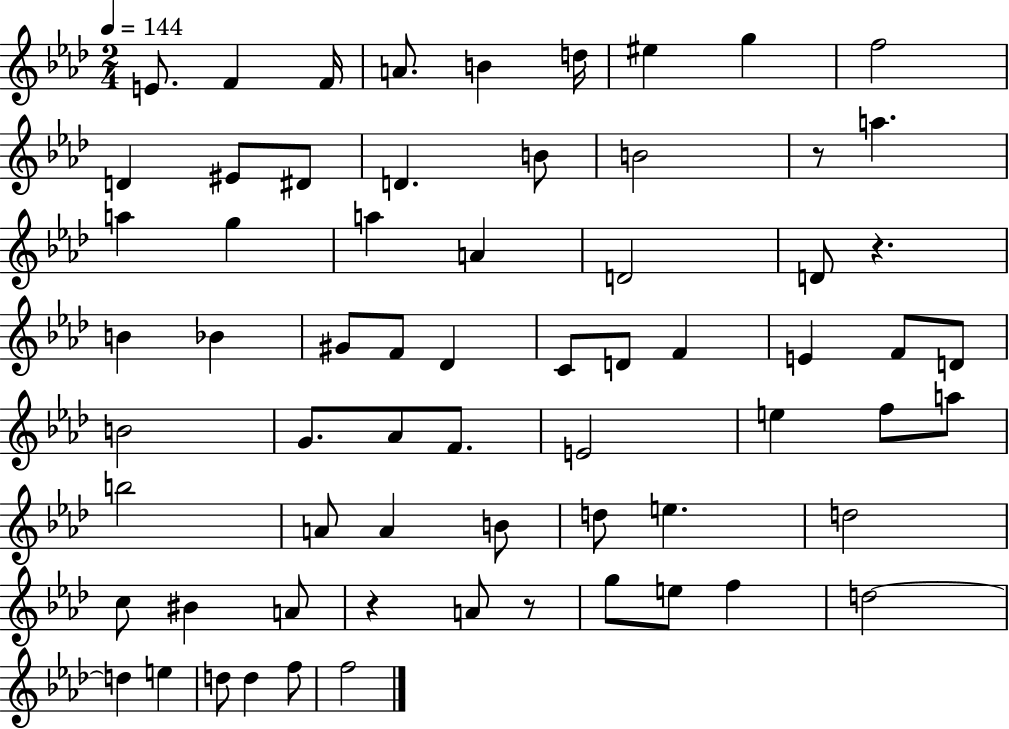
E4/e. F4/q F4/s A4/e. B4/q D5/s E#5/q G5/q F5/h D4/q E#4/e D#4/e D4/q. B4/e B4/h R/e A5/q. A5/q G5/q A5/q A4/q D4/h D4/e R/q. B4/q Bb4/q G#4/e F4/e Db4/q C4/e D4/e F4/q E4/q F4/e D4/e B4/h G4/e. Ab4/e F4/e. E4/h E5/q F5/e A5/e B5/h A4/e A4/q B4/e D5/e E5/q. D5/h C5/e B#4/q A4/e R/q A4/e R/e G5/e E5/e F5/q D5/h D5/q E5/q D5/e D5/q F5/e F5/h